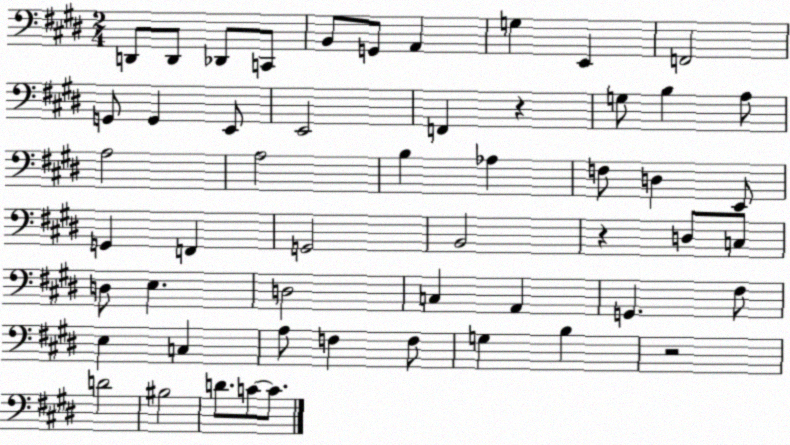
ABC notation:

X:1
T:
M:2/4
L:1/8
K:E clef=bass
=D,, =D,, _D,, =C,, | B,, =G,, A,,2 | =G,2 E,,2 | =F,,4 |
=G,, =G,,2 E,, | E,,4 | =F,,2 z2 | =G, B,2 A, |
A,4 | A,4 | B,2 _A,2 | =F, =D,2 E,, |
=G,,2 =F,,2 | =G,,4 | B,,4 | z2 =D, =C, |
=D, E,3 | =D,4 | =C,2 A,,2 | =G,,3 F, |
E,2 =C,2 | A, =F,2 =F, | =G,2 B,2 | z4 |
=D4 | ^B,4 | =D3/2 =C- =C3/2 |]